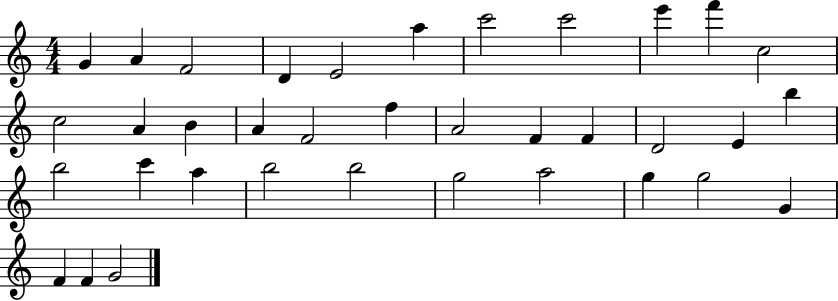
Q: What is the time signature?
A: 4/4